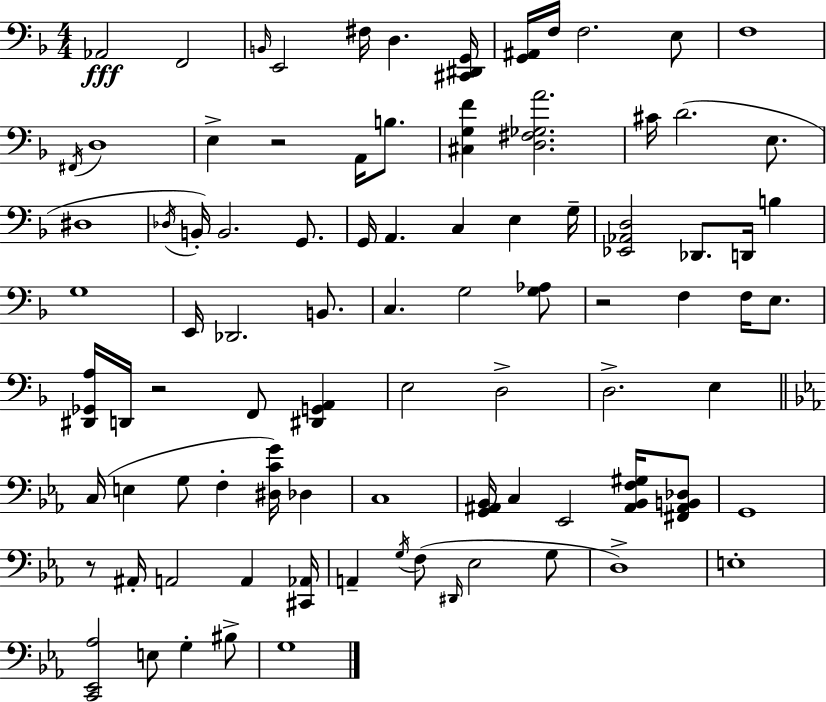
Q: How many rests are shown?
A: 4